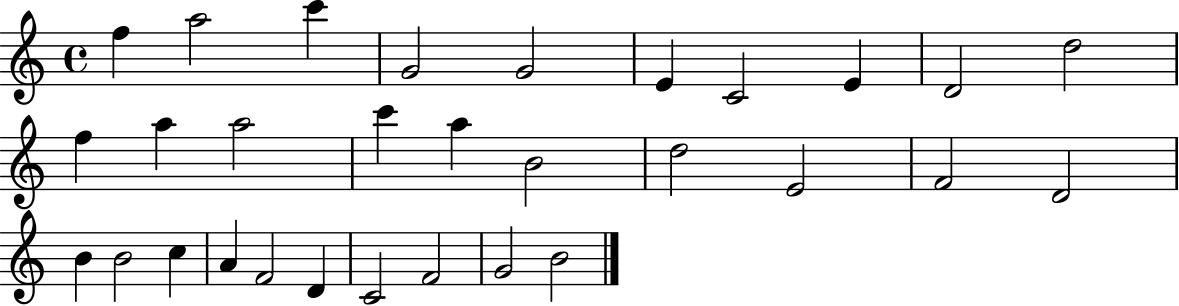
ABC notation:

X:1
T:
M:C
L:1/8
K:C
f2 a4 c'2 | G4 G4 | E2 C4 E2 | D4 d4 |
f2 a2 a4 | c'2 a2 B4 | d4 E4 | F4 D4 |
B2 B4 c2 | A2 F4 D2 | C4 F4 | G4 B4 |]